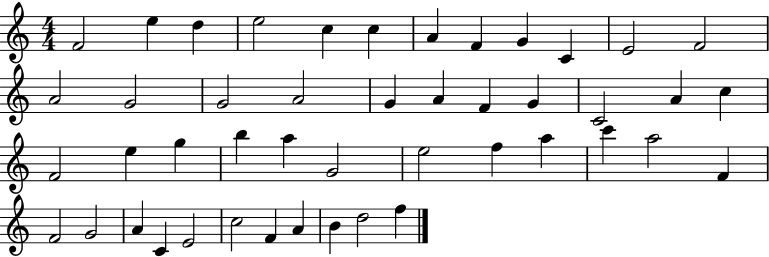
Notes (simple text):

F4/h E5/q D5/q E5/h C5/q C5/q A4/q F4/q G4/q C4/q E4/h F4/h A4/h G4/h G4/h A4/h G4/q A4/q F4/q G4/q C4/h A4/q C5/q F4/h E5/q G5/q B5/q A5/q G4/h E5/h F5/q A5/q C6/q A5/h F4/q F4/h G4/h A4/q C4/q E4/h C5/h F4/q A4/q B4/q D5/h F5/q